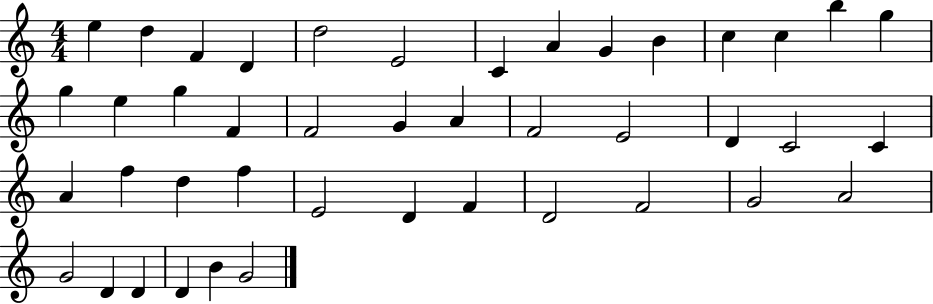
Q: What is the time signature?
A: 4/4